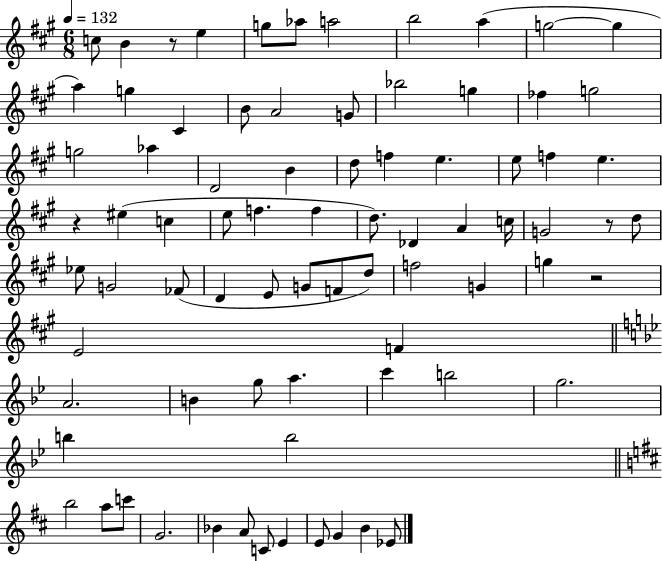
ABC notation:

X:1
T:
M:6/8
L:1/8
Q:1/4=132
K:A
=c B2 z e2 | =g _a =a4 | b4 (a2 | =g4- =g2 |
a2) =g2 C2 | B A4 =G | _b4 =g2 | _f2 =g4 |
=g4 _a2 | D4 B2 | d =f2 e3 | e =f2 e3 |
z2 (^e2 =c2 | e =f3 =f2 | d3/2) _D2 A2 =c/2 | =G4 z d |
_e =G4 (_F | D2 E =G =F d) | =f4 =G2 | =g2 z4 |
E4 =F2 ||
K:Bb
A6 | =B2 g a3 | c'2 =b4 | g6 |
=b2 =b4 ||
K:D
b4 a =c' | G6 | _B2 A =C E2 | E G2 B2 _E |]